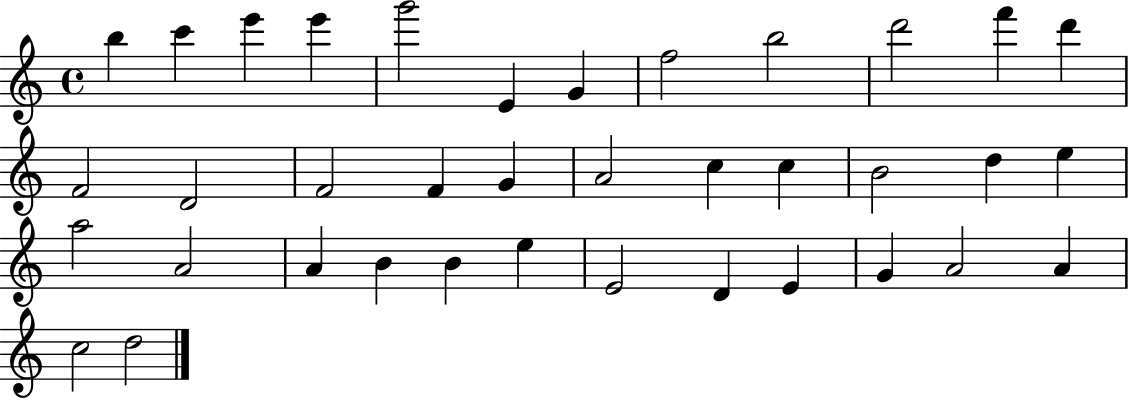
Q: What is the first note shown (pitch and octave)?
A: B5